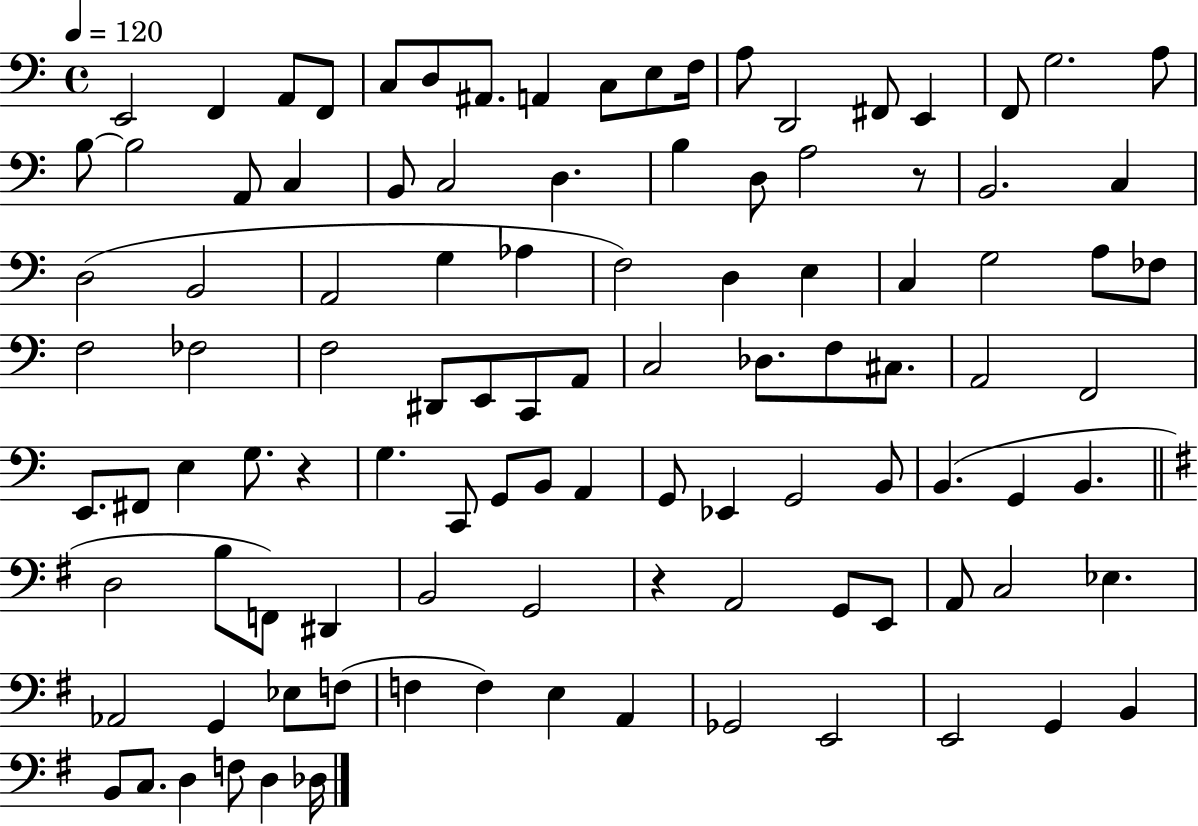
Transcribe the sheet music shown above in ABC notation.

X:1
T:
M:C
L:1/8
Q:1/4=120
K:C clef=bass
E,,4 F,,2 A,, F,, | C, D, ^A,,3/2 =A,,2 C, E, F,/2 | A, D,,4 ^F,, E,,2 | F,, G,6 A, |
B,- B,4 A,, C,2 | B,, C,4 D,3 | B,2 D, A,4 z | B,,6 C,2 |
(D,4 B,,4 | A,,4 G,2 _A,2 | F,4) D,2 E,2 | C,2 G,4 A, _F, |
F,4 _F,4 | F,4 ^D,, E,, C,, A,, | C,4 _D,3/2 F, ^C,3/2 | A,,4 F,,4 |
E,,3/2 ^F,, E,2 G,3/2 z2 | G,3 C,, G,, B,, A,,2 | G,, _E,,2 G,,4 B,, | (B,,3 G,,2 B,,3 ||
K:Em clef=bass
D,4 B, =F,,) ^D,,2 | B,,4 G,,4 | z2 A,,4 G,, E,, | A,, C,4 _E,3 |
_A,,4 G,,2 _E, (=F, | =F,2 =F,2) E,2 A,,2 | _G,,4 E,,4 | E,,4 G,,2 B,,2 |
B,, C,3/2 D,2 =F, D,2 _D,/2 |]